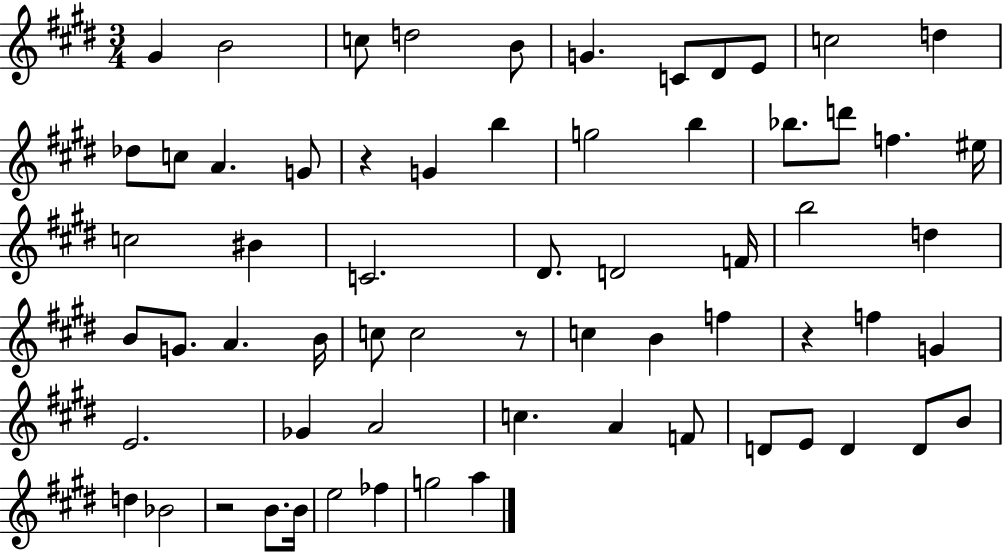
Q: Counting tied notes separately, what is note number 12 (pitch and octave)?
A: Db5